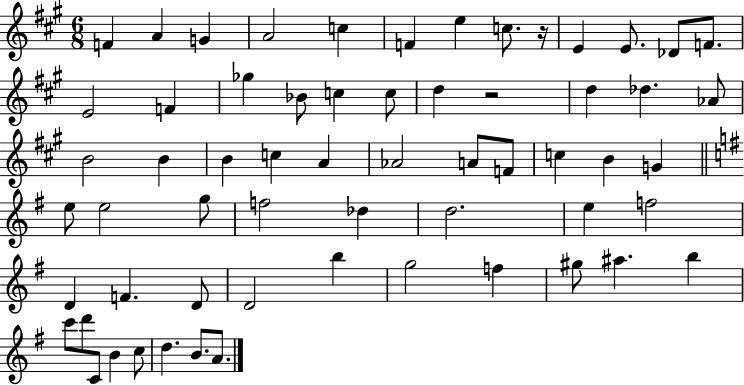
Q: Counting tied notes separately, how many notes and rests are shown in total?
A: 61